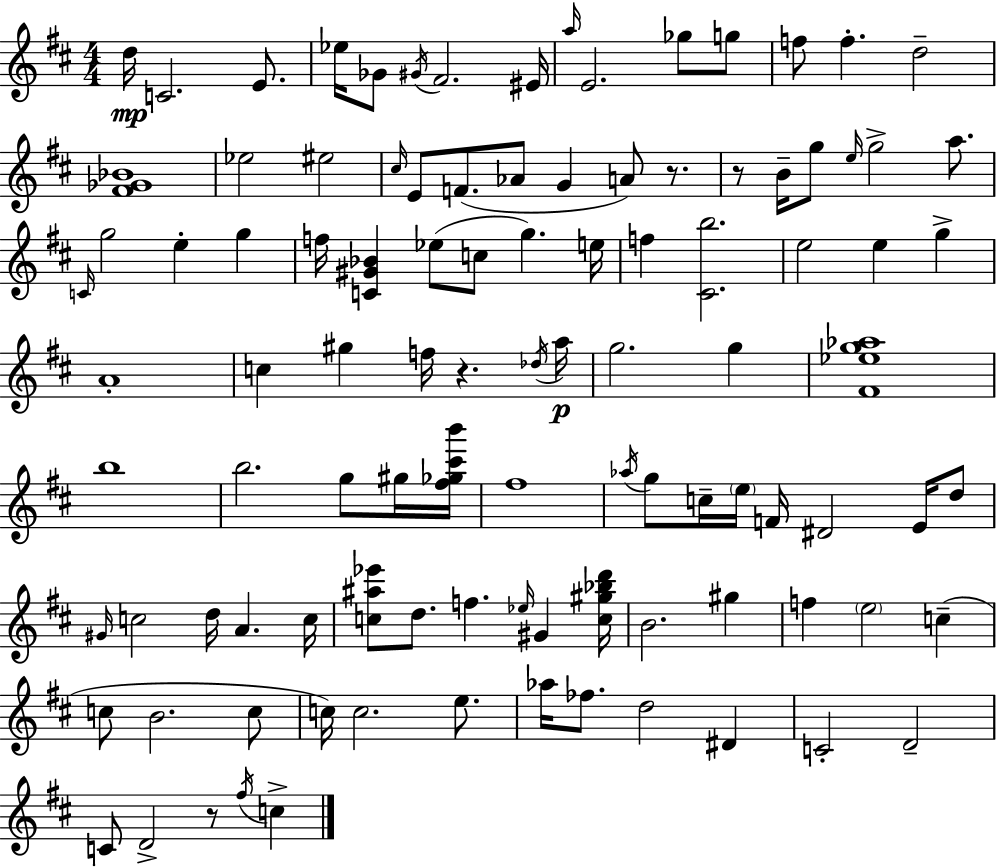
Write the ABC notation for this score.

X:1
T:
M:4/4
L:1/8
K:D
!mp!d/2 =C6 E3/2 | _e/2 _G {/^G/2} F6 ^E/2 | {a/2} E6 _g =g | =f .=f3 !tenuto!d4 |
[F_G_B]8 | _e4 ^e4 | {c/2} E (=F3/2 _A G2 =A) z3/2 | z !tenuto!B/2 g {e/2} !accent!g4 a3/2 |
{=C/2} g4 .e2 g2 | =f/2 [=C^G_B]2 (_e =c =g3) =e/2 | =f2 [Cb]6 | e4 e2 !accent!g2 |
.A8 | =c2 ^g2 =f/2 z3 {/_d/2} !p!a/2 | g6 g2 | [F_eg_a]8 |
b8 | b6 g ^g/2 [f_gc'b']/2 | f8 | {/_a/2} g !tenuto!=c/2 e/2 =F/2 ^D4 E/2 =d |
{^G/2} =c4 d/2 A3 =c/2 | [=c^a_e'] d3/2 =f3 {_e/2} ^G2 [=c^g_bd']/2 | B6 ^g2 | =f2 e4 (!tenuto!=c2 |
=c B6 =c | =c/2) =c6 e3/2 | _a/2 _f3/2 d4 ^D2 | .=C4 !tenuto!D4 |
=C !accent!D4 z {/f/2} !accent!=c2 |]